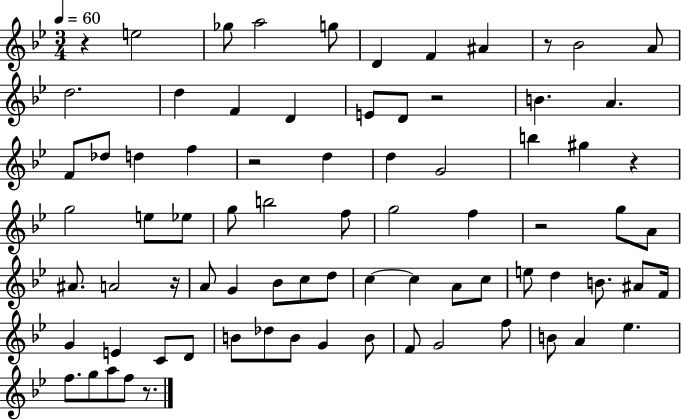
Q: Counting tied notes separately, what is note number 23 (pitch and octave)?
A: D5